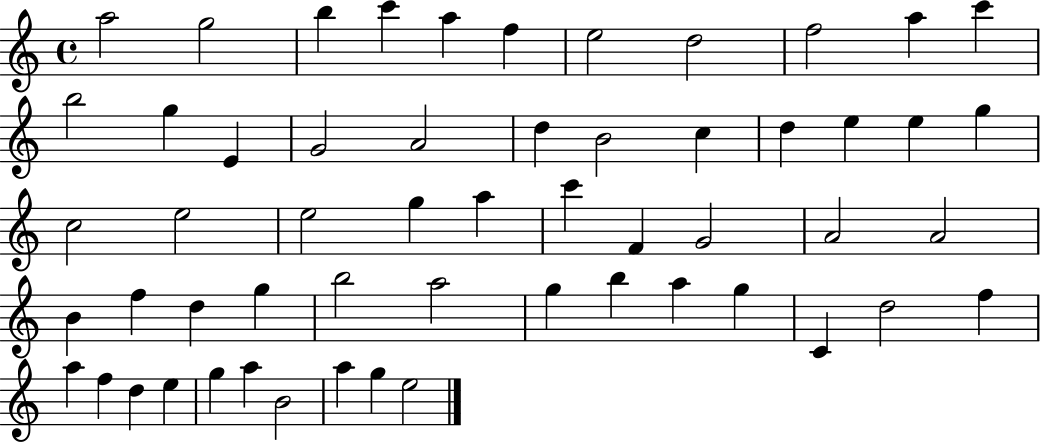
{
  \clef treble
  \time 4/4
  \defaultTimeSignature
  \key c \major
  a''2 g''2 | b''4 c'''4 a''4 f''4 | e''2 d''2 | f''2 a''4 c'''4 | \break b''2 g''4 e'4 | g'2 a'2 | d''4 b'2 c''4 | d''4 e''4 e''4 g''4 | \break c''2 e''2 | e''2 g''4 a''4 | c'''4 f'4 g'2 | a'2 a'2 | \break b'4 f''4 d''4 g''4 | b''2 a''2 | g''4 b''4 a''4 g''4 | c'4 d''2 f''4 | \break a''4 f''4 d''4 e''4 | g''4 a''4 b'2 | a''4 g''4 e''2 | \bar "|."
}